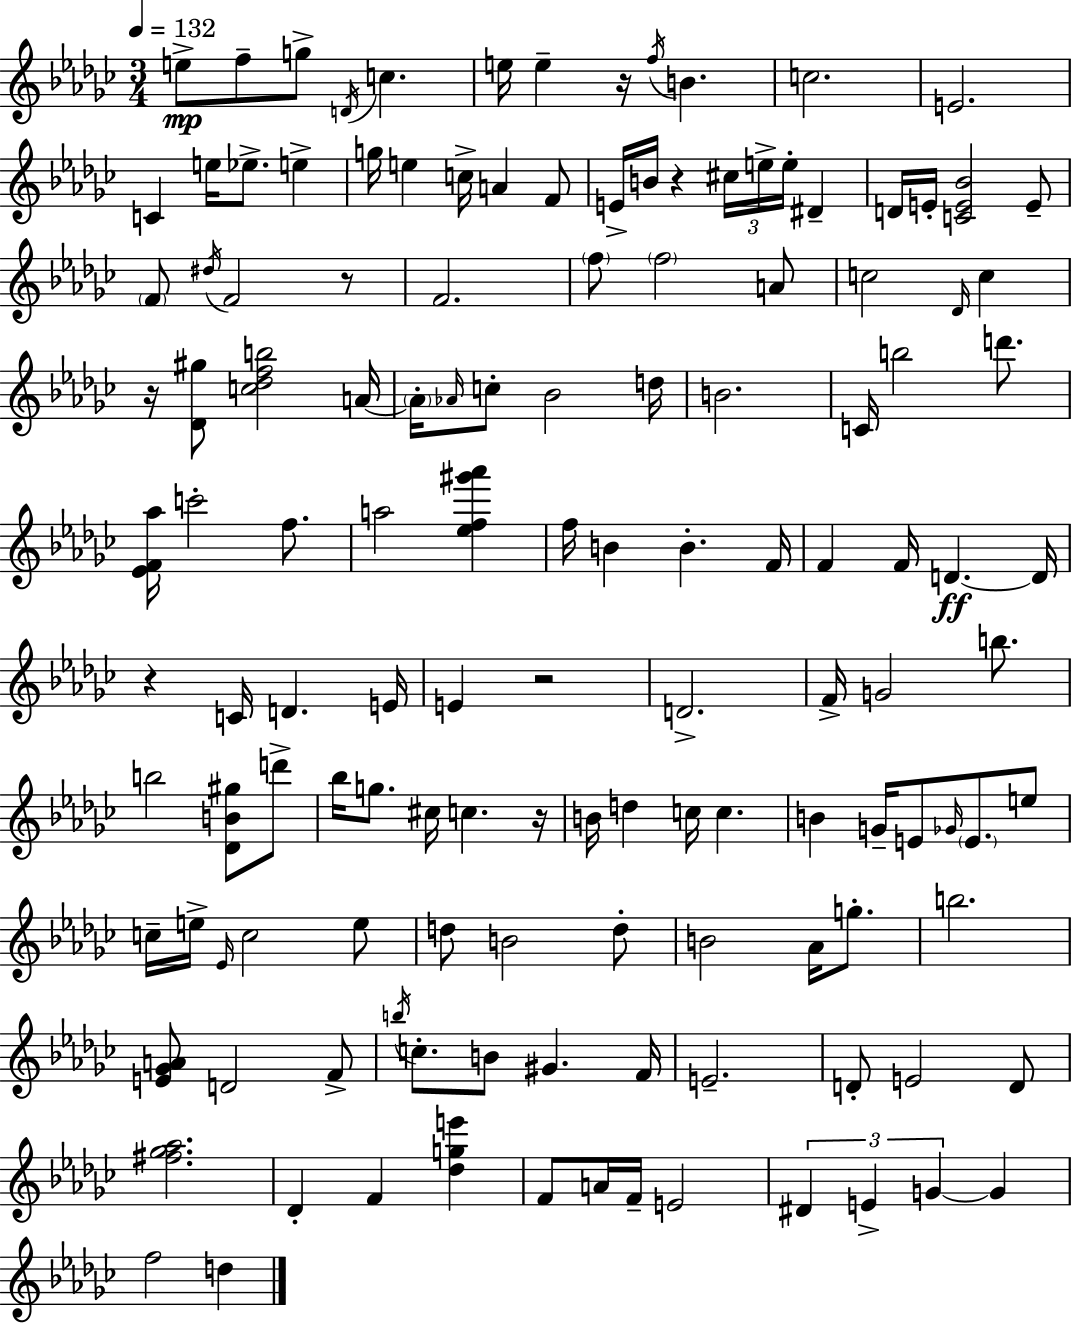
E5/e F5/e G5/e {D4/s} C5/q. E5/s E5/q R/s {F5/s} B4/q. C5/h. E4/h. C4/q E5/s Eb5/e. E5/q G5/s E5/q C5/s A4/q F4/e E4/s B4/s R/q 3(C#5/s E5/s E5/s) D#4/q D4/s E4/s [C4,E4,Bb4]/h E4/e F4/e {D#5/s} F4/h R/e F4/h. F5/e F5/h A4/e C5/h {Db4/s} C5/q R/s [Db4,G#5]/e [C5,Db5,F5,B5]/h A4/s A4/s {Ab4/s} C5/e Bb4/h D5/s B4/h. C4/s B5/h D6/e. [Eb4,F4,Ab5]/s C6/h F5/e. A5/h [Eb5,F5,G#6,Ab6]/q F5/s B4/q B4/q. F4/s F4/q F4/s D4/q. D4/s R/q C4/s D4/q. E4/s E4/q R/h D4/h. F4/s G4/h B5/e. B5/h [Db4,B4,G#5]/e D6/e Bb5/s G5/e. C#5/s C5/q. R/s B4/s D5/q C5/s C5/q. B4/q G4/s E4/e {Gb4/s} E4/e. E5/e C5/s E5/s {Eb4/s} C5/h E5/e D5/e B4/h D5/e B4/h Ab4/s G5/e. B5/h. [E4,Gb4,A4]/e D4/h F4/e {B5/s} C5/e. B4/e G#4/q. F4/s E4/h. D4/e E4/h D4/e [F#5,Gb5,Ab5]/h. Db4/q F4/q [Db5,G5,E6]/q F4/e A4/s F4/s E4/h 3(D#4/q E4/q G4/q) G4/q F5/h D5/q